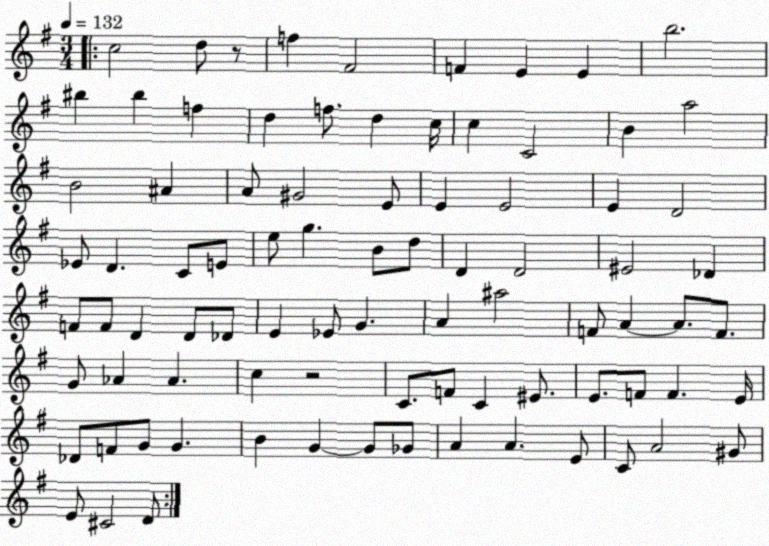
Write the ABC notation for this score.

X:1
T:
M:3/4
L:1/8
Q:1/4=132
K:G
|: c4 d z | =f2 ^F4 | =F2 E2 E2 | b6 |
^b2 ^b2 =f2 | d2 =f3/2 d2 c/2 | c2 C4 | B2 a4 |
B4 ^A2 | A ^G4 E | E2 E4 | E2 D4 |
_E D3 C =E | e g3 B d | D2 D4 | ^E4 _D2 |
=F =F D2 D _D | E2 _E G3 | A2 ^a4 | =F A2- A3/2 =F3/2 |
G _A2 _A3 | c2 z4 | C3/2 =F C2 ^E3/2 | E3/2 =F =F3 E/2 |
_D =F G G3 | B2 G2- G _G | A2 A3 E | C A4 ^G |
E ^C4 D :|